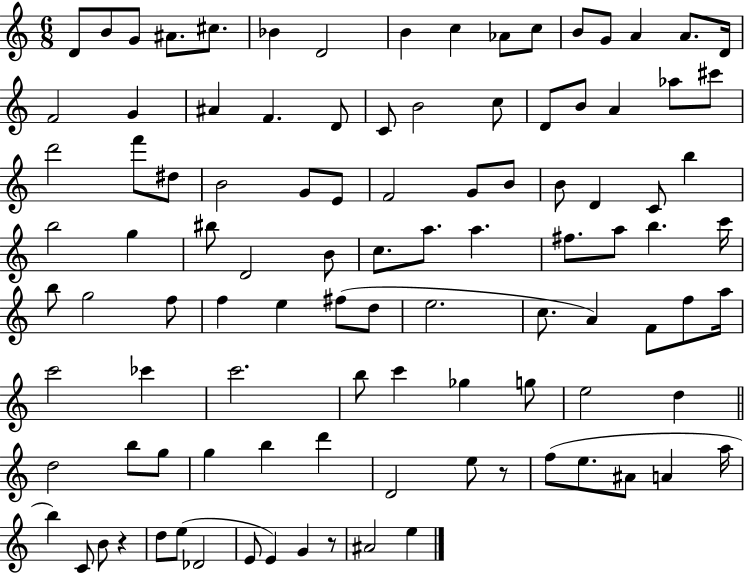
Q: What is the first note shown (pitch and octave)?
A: D4